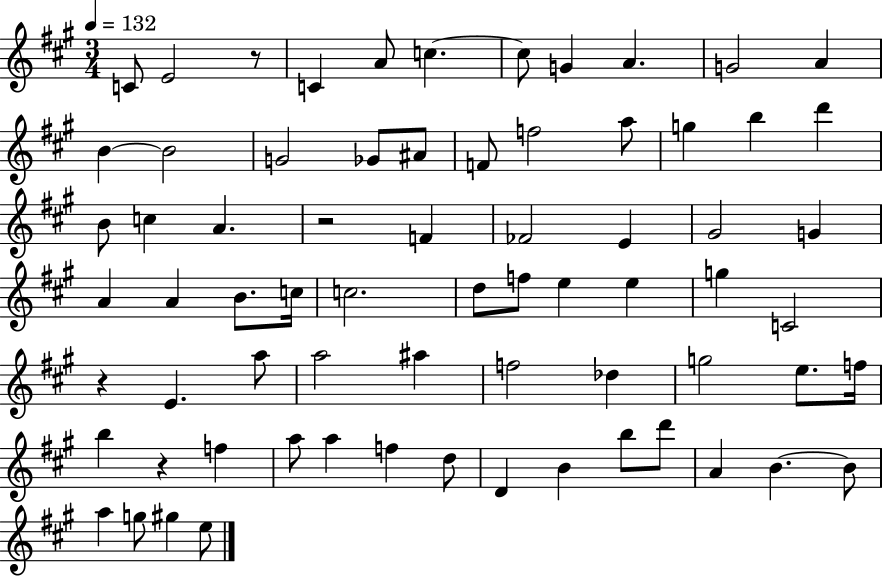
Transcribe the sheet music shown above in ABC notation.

X:1
T:
M:3/4
L:1/8
Q:1/4=132
K:A
=C E4 z | =C2 A =c3- | =c =G2 A3 | =G4 A2 |
B2- B4 | =G4 _G ^A | =F =f4 a | =g2 b2 d'2 |
B =c2 A3 | z4 =F2 | _F4 E2 | G4 =G2 |
A2 A2 B3/2 =c/2 | =c6 | d =f e2 e2 | =g2 =C4 |
z2 E3 a | a4 ^a2 | =f4 _d2 | =g4 e3/2 =f/2 |
b2 z2 =f2 | a a2 =f2 d | D2 B2 b d' | A2 B3- B |
a2 =g ^g2 e |]